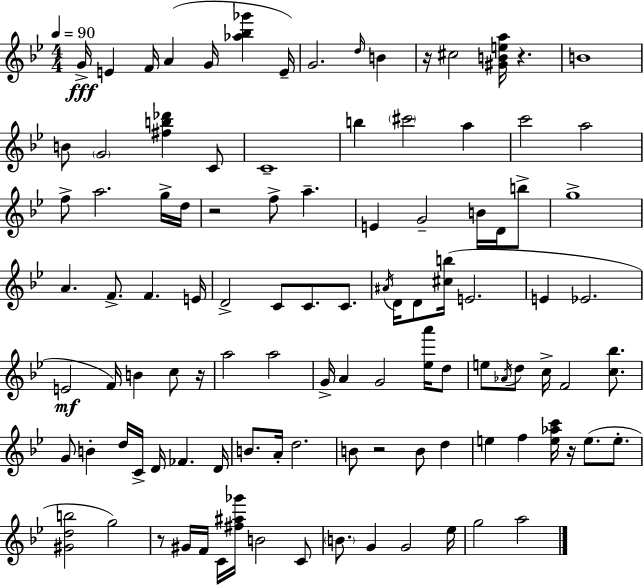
G4/s E4/q F4/s A4/q G4/s [Ab5,Bb5,Gb6]/q E4/s G4/h. {D5/s} B4/q R/s C#5/h [G#4,B4,E5,A5]/s R/q. B4/w B4/e G4/h [F#5,B5,Db6]/q C4/e C4/w B5/q C#6/h A5/q C6/h A5/h F5/e A5/h. G5/s D5/s R/h F5/e A5/q. E4/q G4/h B4/s D4/s B5/e G5/w A4/q. F4/e. F4/q. E4/s D4/h C4/e C4/e. C4/e. {A#4/s} D4/s D4/e [C#5,B5]/s E4/h. E4/q Eb4/h. E4/h F4/s B4/q C5/e R/s A5/h A5/h G4/s A4/q G4/h [Eb5,A6]/s D5/e E5/e {Ab4/s} D5/e C5/s F4/h [C5,Bb5]/e. G4/e B4/q D5/s C4/s D4/s Fb4/q. D4/s B4/e. A4/s D5/h. B4/e R/h B4/e D5/q E5/q F5/q [E5,Ab5,C6]/s R/s E5/e. E5/e. [G#4,D5,B5]/h G5/h R/e G#4/s F4/s C4/s [F#5,A#5,Gb6]/s B4/h C4/e B4/e. G4/q G4/h Eb5/s G5/h A5/h